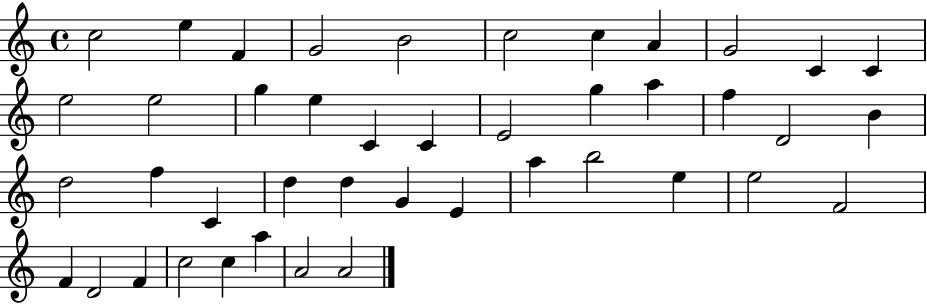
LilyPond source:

{
  \clef treble
  \time 4/4
  \defaultTimeSignature
  \key c \major
  c''2 e''4 f'4 | g'2 b'2 | c''2 c''4 a'4 | g'2 c'4 c'4 | \break e''2 e''2 | g''4 e''4 c'4 c'4 | e'2 g''4 a''4 | f''4 d'2 b'4 | \break d''2 f''4 c'4 | d''4 d''4 g'4 e'4 | a''4 b''2 e''4 | e''2 f'2 | \break f'4 d'2 f'4 | c''2 c''4 a''4 | a'2 a'2 | \bar "|."
}